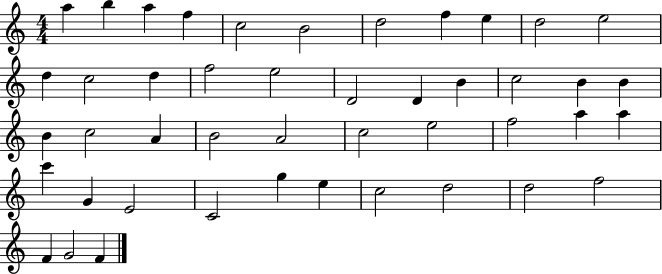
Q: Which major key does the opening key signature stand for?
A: C major